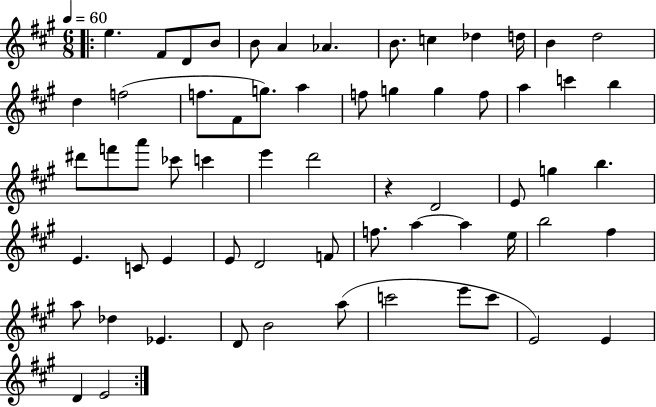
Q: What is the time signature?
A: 6/8